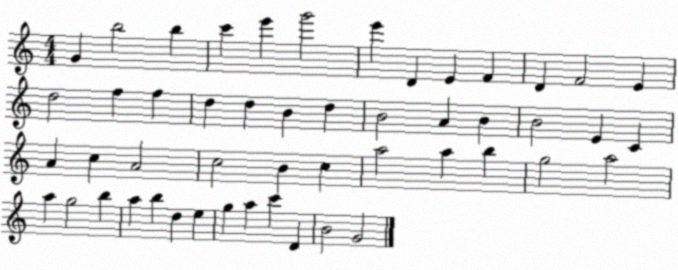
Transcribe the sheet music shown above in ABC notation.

X:1
T:
M:4/4
L:1/8
K:C
G2 b4 b2 | c'2 e'2 g'4 | e'2 D2 E2 F2 | D2 F4 E2 |
d4 f2 f2 | d2 d2 B2 d2 | B4 A2 B2 | B4 E2 C2 |
A2 c2 A4 | c4 B2 c2 | a4 a2 b2 | g4 a4 |
a2 g4 b2 | a2 b2 d2 e2 | g2 a2 c'2 D2 | B4 G4 |]